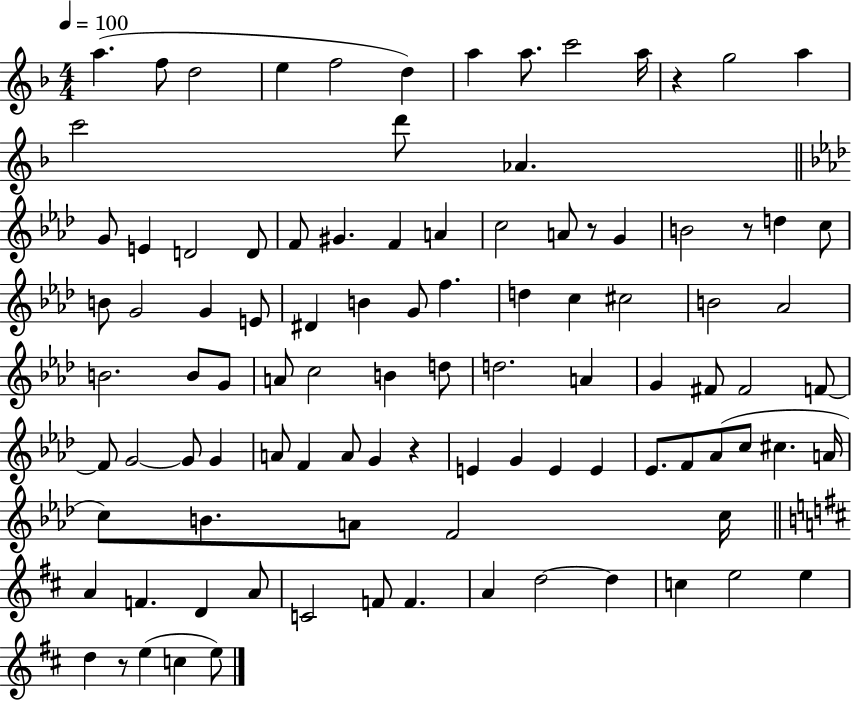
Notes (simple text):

A5/q. F5/e D5/h E5/q F5/h D5/q A5/q A5/e. C6/h A5/s R/q G5/h A5/q C6/h D6/e Ab4/q. G4/e E4/q D4/h D4/e F4/e G#4/q. F4/q A4/q C5/h A4/e R/e G4/q B4/h R/e D5/q C5/e B4/e G4/h G4/q E4/e D#4/q B4/q G4/e F5/q. D5/q C5/q C#5/h B4/h Ab4/h B4/h. B4/e G4/e A4/e C5/h B4/q D5/e D5/h. A4/q G4/q F#4/e F#4/h F4/e F4/e G4/h G4/e G4/q A4/e F4/q A4/e G4/q R/q E4/q G4/q E4/q E4/q Eb4/e. F4/e Ab4/e C5/e C#5/q. A4/s C5/e B4/e. A4/e F4/h C5/s A4/q F4/q. D4/q A4/e C4/h F4/e F4/q. A4/q D5/h D5/q C5/q E5/h E5/q D5/q R/e E5/q C5/q E5/e